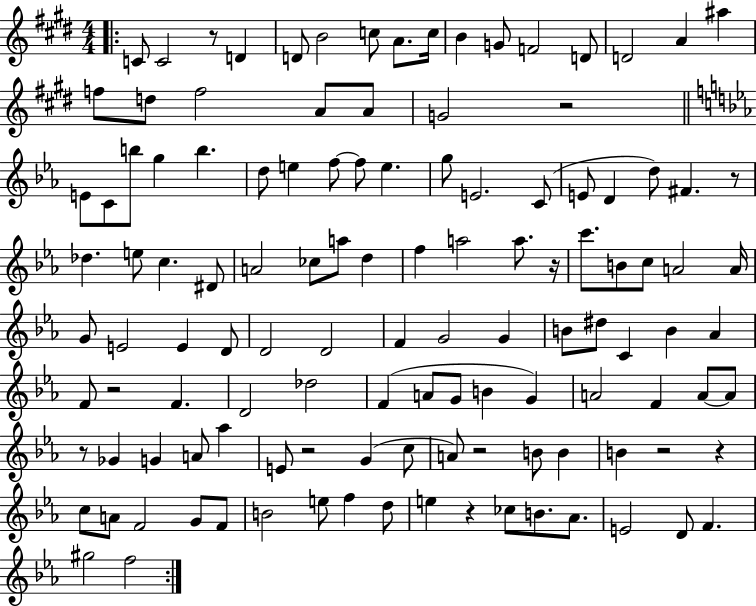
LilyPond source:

{
  \clef treble
  \numericTimeSignature
  \time 4/4
  \key e \major
  \repeat volta 2 { \bar ".|:" c'8 c'2 r8 d'4 | d'8 b'2 c''8 a'8. c''16 | b'4 g'8 f'2 d'8 | d'2 a'4 ais''4 | \break f''8 d''8 f''2 a'8 a'8 | g'2 r2 | \bar "||" \break \key ees \major e'8 c'8 b''8 g''4 b''4. | d''8 e''4 f''8~ f''8 e''4. | g''8 e'2. c'8( | e'8 d'4 d''8) fis'4. r8 | \break des''4. e''8 c''4. dis'8 | a'2 ces''8 a''8 d''4 | f''4 a''2 a''8. r16 | c'''8. b'8 c''8 a'2 a'16 | \break g'8 e'2 e'4 d'8 | d'2 d'2 | f'4 g'2 g'4 | b'8 dis''8 c'4 b'4 aes'4 | \break f'8 r2 f'4. | d'2 des''2 | f'4( a'8 g'8 b'4 g'4) | a'2 f'4 a'8~ a'8 | \break r8 ges'4 g'4 a'8 aes''4 | e'8 r2 g'4( c''8 | a'8) r2 b'8 b'4 | b'4 r2 r4 | \break c''8 a'8 f'2 g'8 f'8 | b'2 e''8 f''4 d''8 | e''4 r4 ces''8 b'8. aes'8. | e'2 d'8 f'4. | \break gis''2 f''2 | }
}